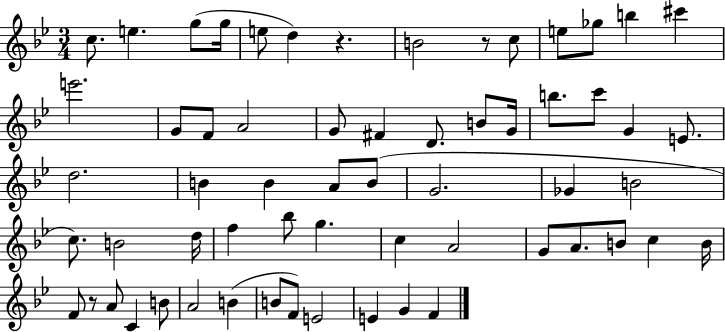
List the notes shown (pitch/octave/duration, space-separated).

C5/e. E5/q. G5/e G5/s E5/e D5/q R/q. B4/h R/e C5/e E5/e Gb5/e B5/q C#6/q E6/h. G4/e F4/e A4/h G4/e F#4/q D4/e. B4/e G4/s B5/e. C6/e G4/q E4/e. D5/h. B4/q B4/q A4/e B4/e G4/h. Gb4/q B4/h C5/e. B4/h D5/s F5/q Bb5/e G5/q. C5/q A4/h G4/e A4/e. B4/e C5/q B4/s F4/e R/e A4/e C4/q B4/e A4/h B4/q B4/e F4/e E4/h E4/q G4/q F4/q